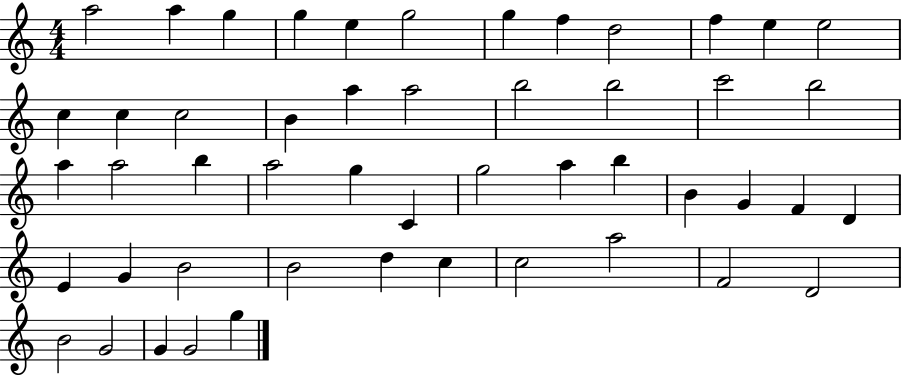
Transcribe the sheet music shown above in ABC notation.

X:1
T:
M:4/4
L:1/8
K:C
a4 a2 g2 | g2 e2 g4 | g2 f2 d4 | f2 e2 e4 |
c2 c2 c4 | B2 a2 a4 | b4 b4 | c'4 b4 |
a2 a4 b2 | a4 g2 C2 | g4 a2 b2 | B2 G2 F2 D2 |
E2 G2 B4 | B4 d2 c2 | c4 a4 | F4 D4 |
B4 G4 | G2 G4 g2 |]